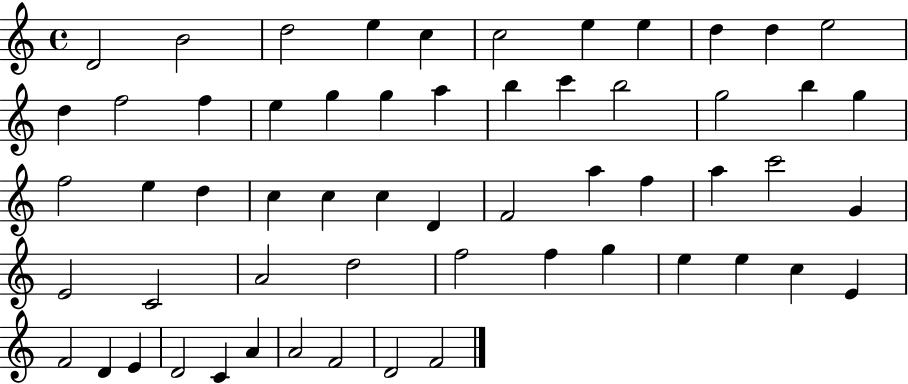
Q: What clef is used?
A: treble